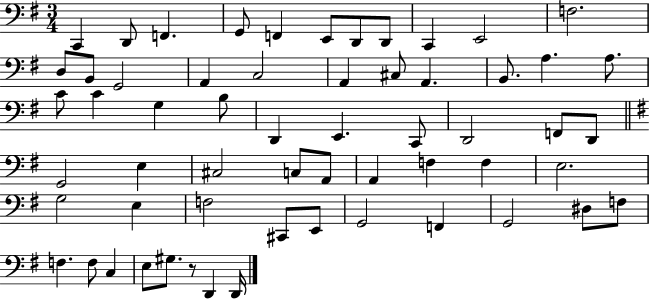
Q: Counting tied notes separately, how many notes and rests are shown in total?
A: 59